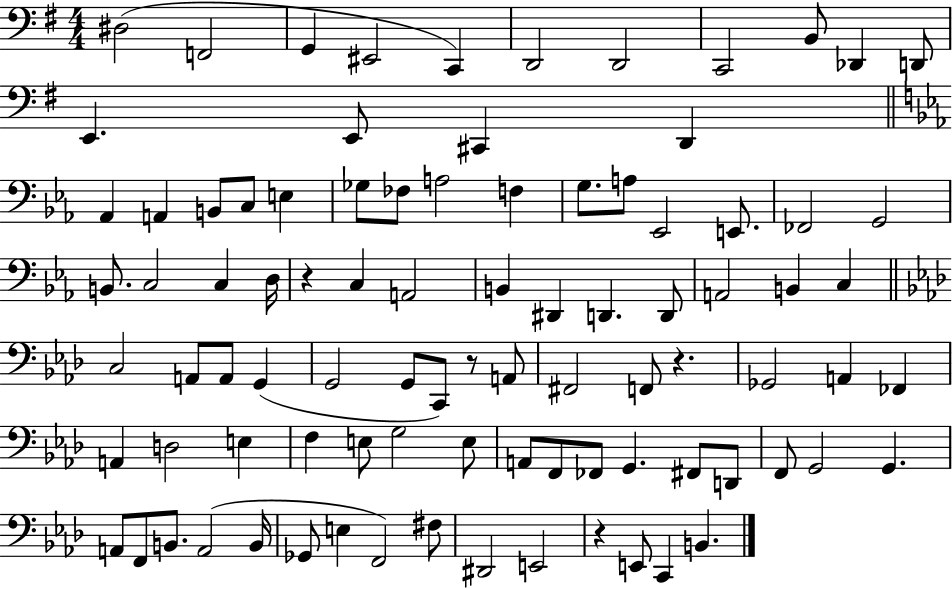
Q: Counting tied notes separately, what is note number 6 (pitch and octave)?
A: D2